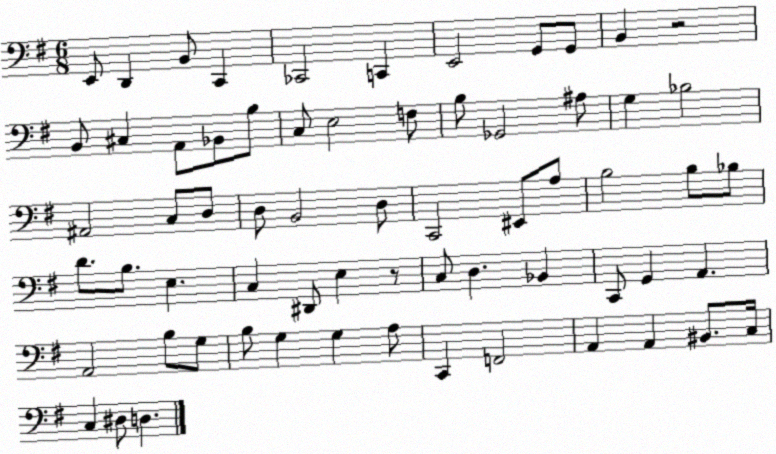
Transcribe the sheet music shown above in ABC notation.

X:1
T:
M:6/8
L:1/8
K:G clef=bass
E,, D,,2 B,, C,,2 | _C,,4 =C,,2 | E,,4 G,, G,, | B,,2 z4 |
B,, ^C,2 A,, _B,, =B, | C, E,4 =F, | B, _G,,4 ^A, | G,2 _B,4 |
^A,,4 C, D, | D, B,,4 D, | C,,4 ^E,, A, | B,4 B, _B, |
D3/2 B,3/2 E,3 | C,2 ^D,, E,2 z | C, D,3 _B,,2 | C,, G,,2 A,,3 |
A,,4 B, G, | B, G,2 G,2 A, | C,,2 =F,,4 | A,,2 A,,2 ^B,,3/2 C,/2 |
C,2 ^D, =D,3 |]